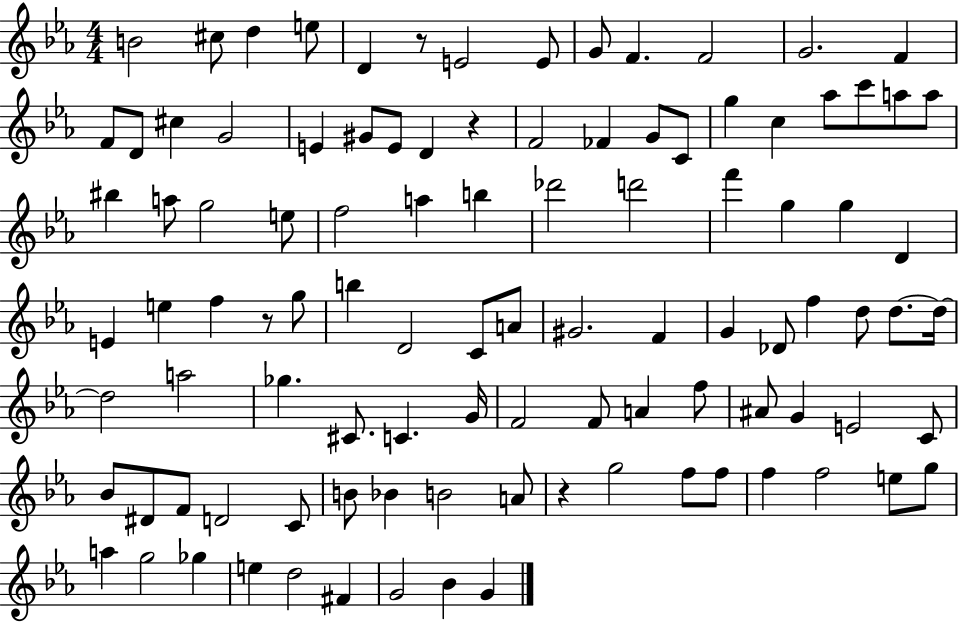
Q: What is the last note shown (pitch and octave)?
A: G4